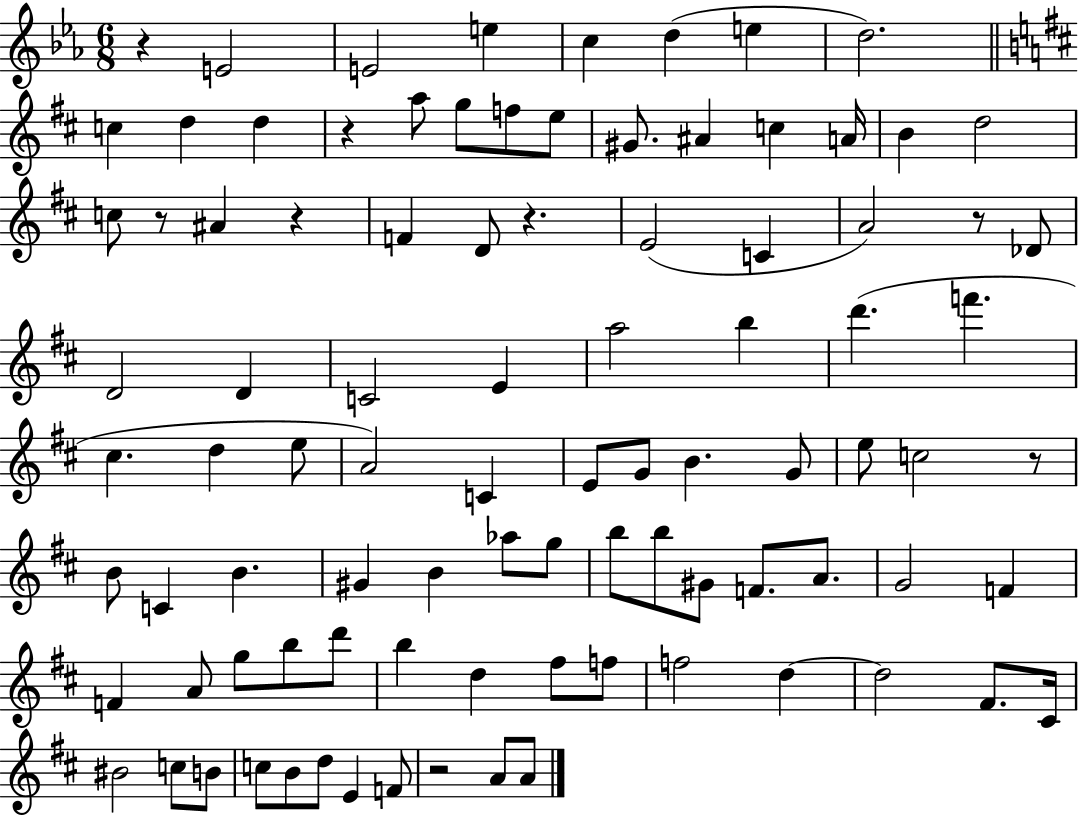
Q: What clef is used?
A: treble